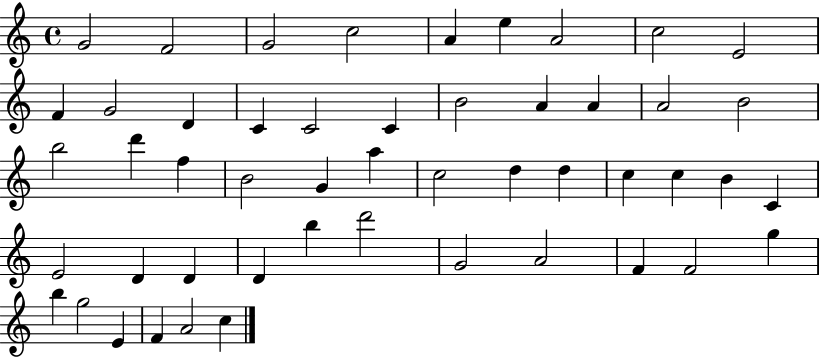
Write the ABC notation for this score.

X:1
T:
M:C
L:1/8
K:C
G4 F4 | G4 c4 | A2 e2 A4 | c4 E4 |
F2 G4 D2 | C2 C4 C2 | B4 A2 A2 | A4 B4 |
b4 d'2 f2 | B4 G2 a2 | c4 d2 d2 | c2 c2 B2 C2 |
E4 D2 D2 | D2 b2 d'4 | G4 A4 | F2 F4 g2 |
b2 g4 E2 | F2 A4 c2 |]